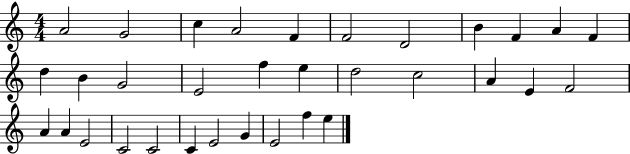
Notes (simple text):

A4/h G4/h C5/q A4/h F4/q F4/h D4/h B4/q F4/q A4/q F4/q D5/q B4/q G4/h E4/h F5/q E5/q D5/h C5/h A4/q E4/q F4/h A4/q A4/q E4/h C4/h C4/h C4/q E4/h G4/q E4/h F5/q E5/q